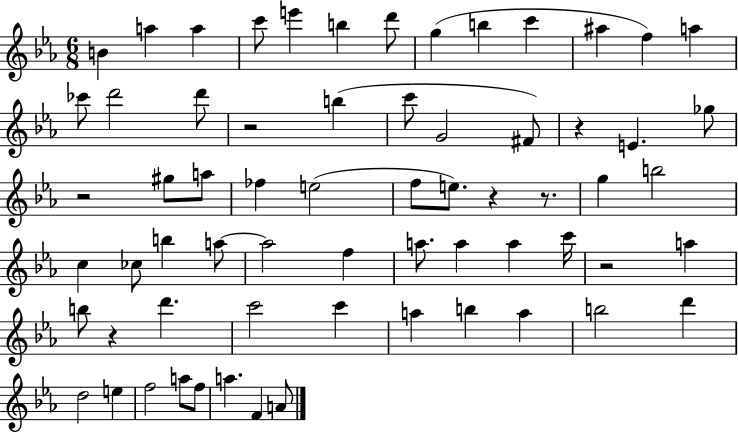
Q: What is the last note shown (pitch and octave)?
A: A4